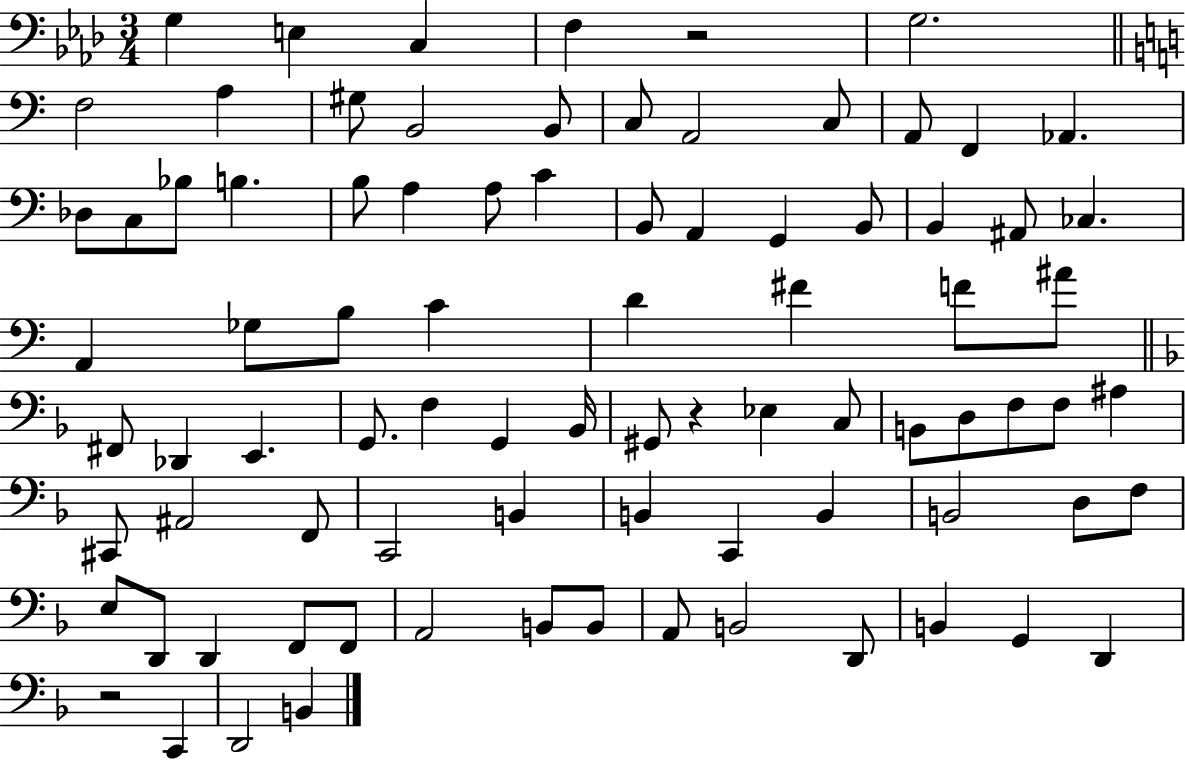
{
  \clef bass
  \numericTimeSignature
  \time 3/4
  \key aes \major
  g4 e4 c4 | f4 r2 | g2. | \bar "||" \break \key a \minor f2 a4 | gis8 b,2 b,8 | c8 a,2 c8 | a,8 f,4 aes,4. | \break des8 c8 bes8 b4. | b8 a4 a8 c'4 | b,8 a,4 g,4 b,8 | b,4 ais,8 ces4. | \break a,4 ges8 b8 c'4 | d'4 fis'4 f'8 ais'8 | \bar "||" \break \key d \minor fis,8 des,4 e,4. | g,8. f4 g,4 bes,16 | gis,8 r4 ees4 c8 | b,8 d8 f8 f8 ais4 | \break cis,8 ais,2 f,8 | c,2 b,4 | b,4 c,4 b,4 | b,2 d8 f8 | \break e8 d,8 d,4 f,8 f,8 | a,2 b,8 b,8 | a,8 b,2 d,8 | b,4 g,4 d,4 | \break r2 c,4 | d,2 b,4 | \bar "|."
}